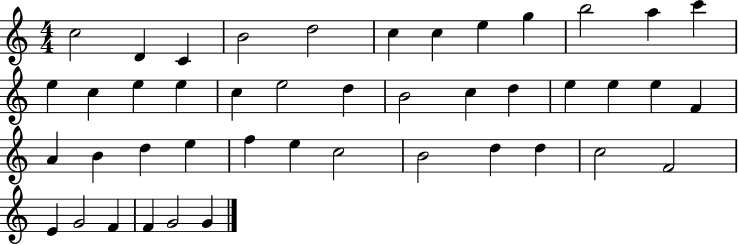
X:1
T:
M:4/4
L:1/8
K:C
c4 D2 C2 | B4 d4 | c2 c2 e2 g2 | b4 a2 c'2 |
e2 c2 e2 e2 | c2 e4 d2 | B4 c2 d2 | e2 e2 e2 F2 |
A2 B2 d2 e2 | f2 e2 c4 | B4 d2 d2 | c4 F4 |
E2 G4 F2 | F2 G4 G2 |]